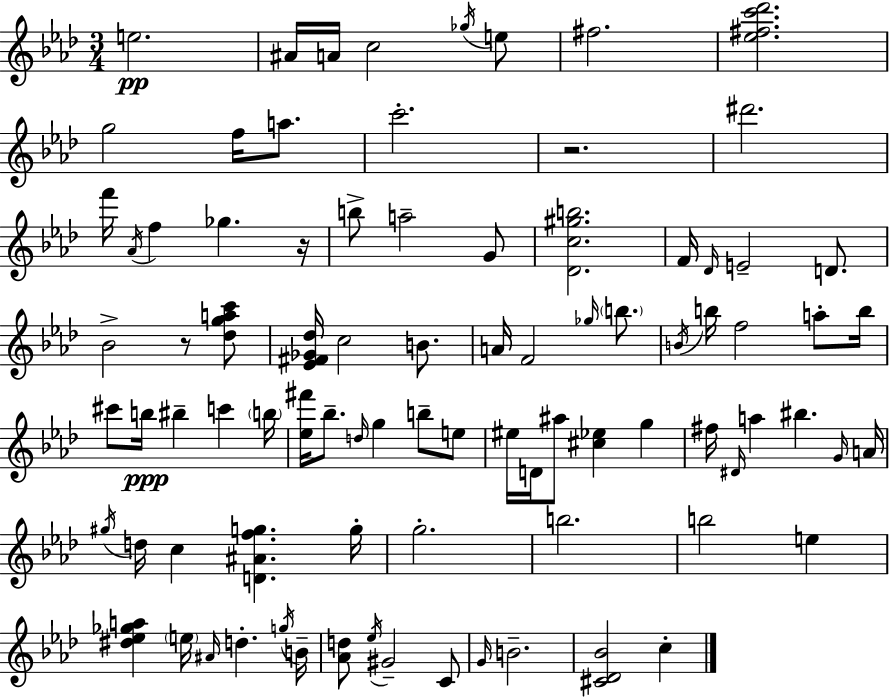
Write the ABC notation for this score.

X:1
T:
M:3/4
L:1/8
K:Ab
!pp!=e6 | ^A/2 =A/2 c4 {/_g/2} =e | ^f6 | [e^fc'd']6 |
g4 f/2 =a3/2 | .c'6 | z6 | ^d'6 |
f'/2 {/A/2} f2 _g3 z/2 | !accent!=b !tenuto!=a4 G | [Dc^g=b]6 | F/2 {D/2} !tenuto!=E4 =D3/2 |
!accent!B4 z [dg=ac'] | [E^F_Gd]/2 c4 =B3/2 | =A/2 F4 {_g/2} =b3/2 | {/=B/2} =b/2 f4 .=a =b/2 |
^c' !ppp!=b/2 !tenuto!^b2 =c'2 =b/2 | [e^f']/2 !tenuto!b3/2 {=d/2} g2 !tenuto!=b =e | ^e/2 =D/2 ^a [^c_e]2 g2 | ^f/2 {^D/2} =a2 ^b3 {G/2} =A/2 |
{/^g/2} =d/2 c2 [=D^Af=g]3 .=g/2 | .g6 | =b6 | =b4 =e2 |
[^de_g=a]2 =e/2 {^A/2} .=d3 {/=g/2} !tenuto!=B/2 | [A=d] {/e/2} !tenuto!^G4 C | {G/2} !tenuto!=B6 | [^CDB]4 .=c2 |]